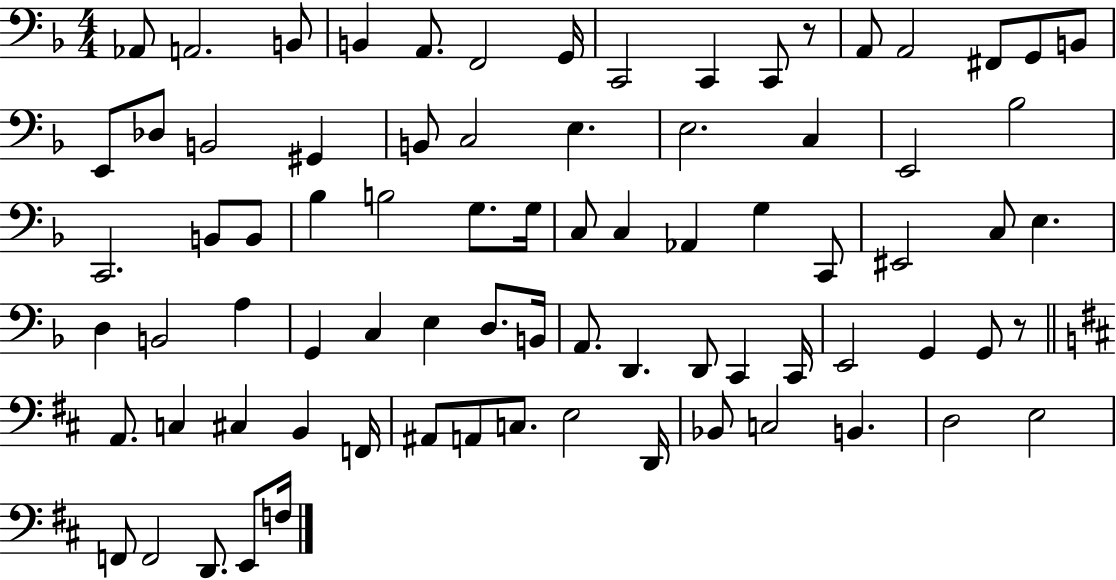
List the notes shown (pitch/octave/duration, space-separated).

Ab2/e A2/h. B2/e B2/q A2/e. F2/h G2/s C2/h C2/q C2/e R/e A2/e A2/h F#2/e G2/e B2/e E2/e Db3/e B2/h G#2/q B2/e C3/h E3/q. E3/h. C3/q E2/h Bb3/h C2/h. B2/e B2/e Bb3/q B3/h G3/e. G3/s C3/e C3/q Ab2/q G3/q C2/e E#2/h C3/e E3/q. D3/q B2/h A3/q G2/q C3/q E3/q D3/e. B2/s A2/e. D2/q. D2/e C2/q C2/s E2/h G2/q G2/e R/e A2/e. C3/q C#3/q B2/q F2/s A#2/e A2/e C3/e. E3/h D2/s Bb2/e C3/h B2/q. D3/h E3/h F2/e F2/h D2/e. E2/e F3/s